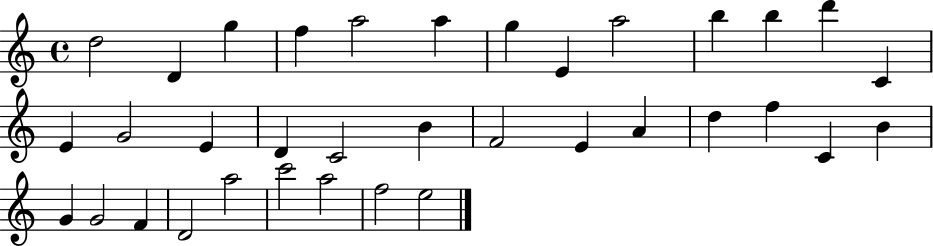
X:1
T:
M:C
L:1/8
K:C
d4 D2 g2 | f2 a4 a2 | g2 E2 a4 | b2 b2 d'2 C2 |
E2 G4 E2 | D2 C4 B2 | F4 E2 A2 | d2 f2 C2 B2 |
G2 G4 F2 | D4 a4 | c'4 a4 | f4 e4 |]